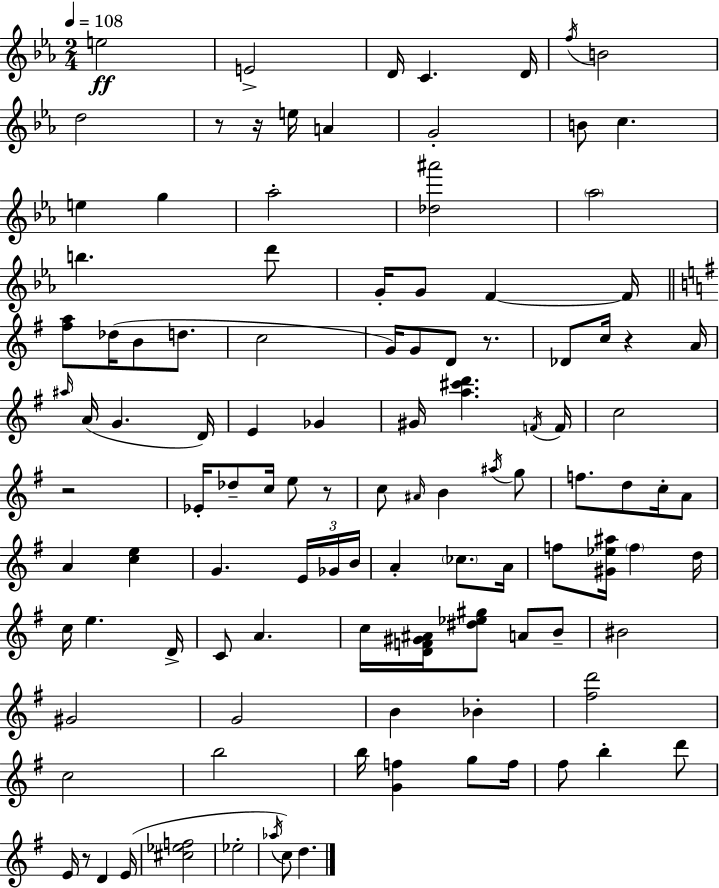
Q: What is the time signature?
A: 2/4